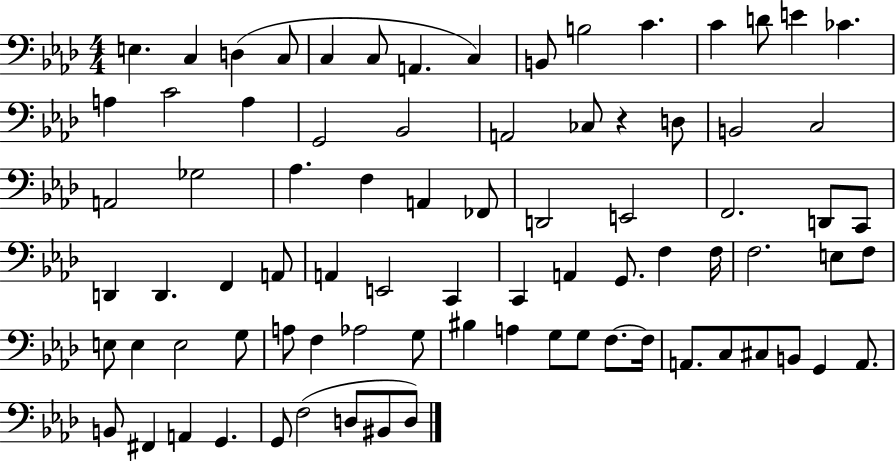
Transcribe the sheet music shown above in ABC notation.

X:1
T:
M:4/4
L:1/8
K:Ab clef=bass
=E,3 C,2 (=D,2 C, | C,2 C, =A,,3 C,2) | =B,, =B,4 C3 | C2 =D =E2 _C3 |
=A,2 C4 =A,2 | G,,4 B,,4 | =A,,4 _C, z2 =D, | =B,,4 C,4 |
=A,,4 _G,4 | A,3 F,2 =A,,2 _F,, | =D,,4 =E,,4 | F,,6 =D,, C,, |
=D,,2 =D,,3 F,,2 =A,, | =A,,2 =E,,4 C,,2 | C,,2 =A,,2 G,,3/2 F,2 F,/2 | F,6 =E, F, |
=E, =E,2 =E,4 G, | =A, F,2 _A,4 G, | ^B,2 =A,2 G, G, F,3/2- F,/2 | =A,,3/2 C, ^C, =B,, G,,2 =A,,3/2 |
=B,, ^F,,2 =A,,2 G,,3 | G,, (F,4 =D, ^B,, =D,) |]